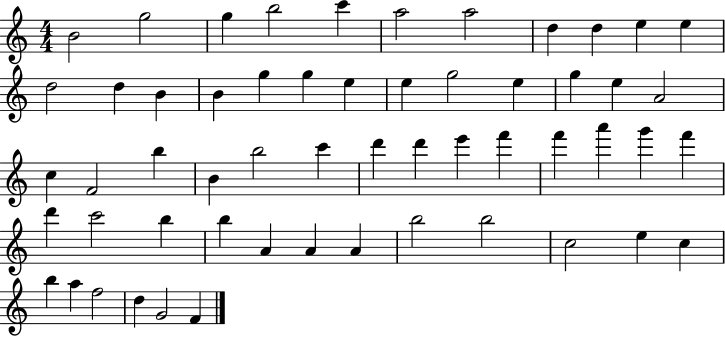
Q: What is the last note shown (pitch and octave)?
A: F4